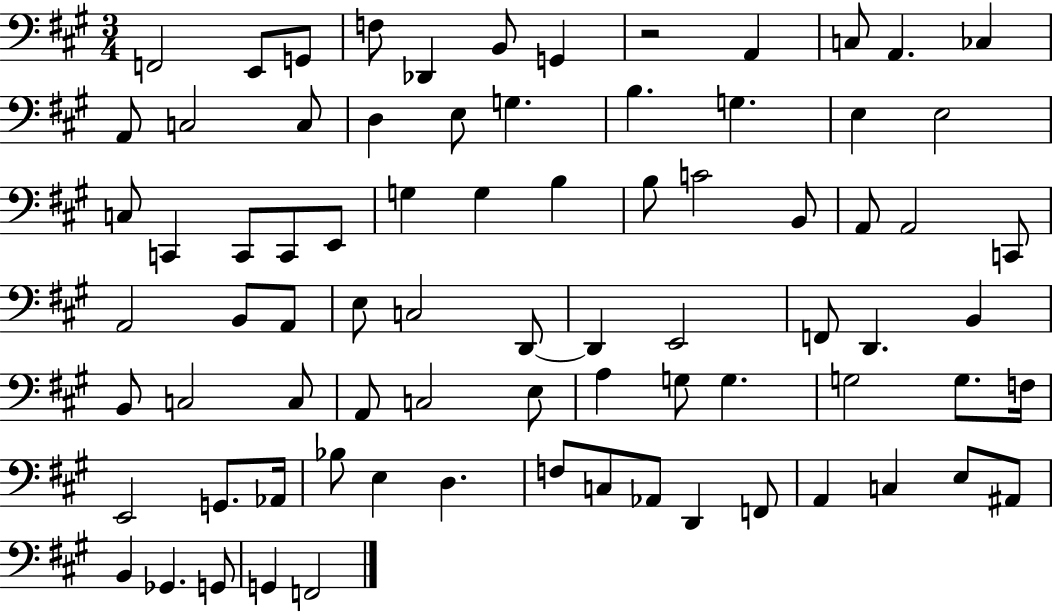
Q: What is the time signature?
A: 3/4